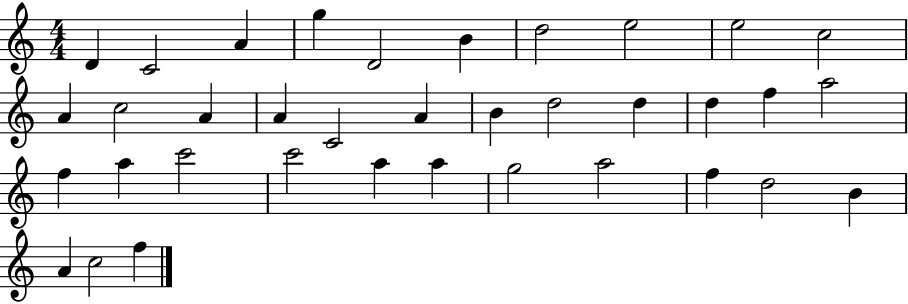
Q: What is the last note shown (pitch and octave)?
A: F5